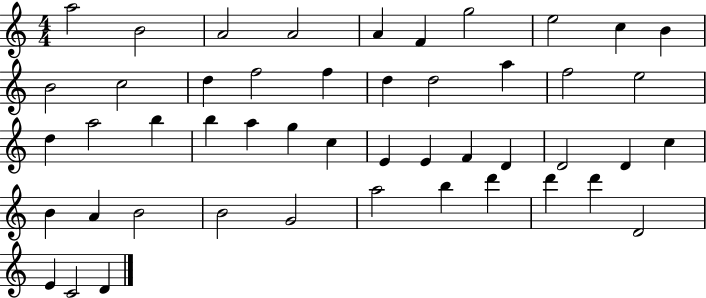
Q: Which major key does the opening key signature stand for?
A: C major